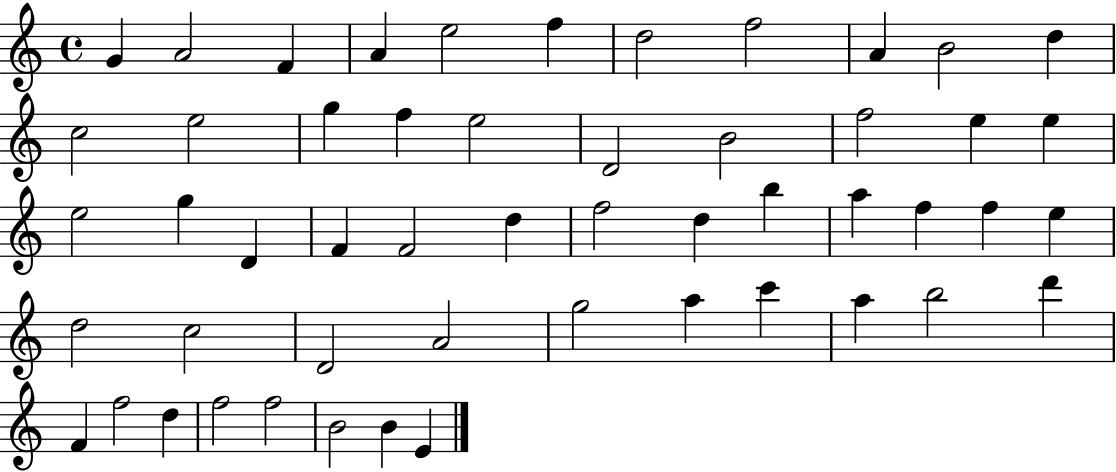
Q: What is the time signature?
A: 4/4